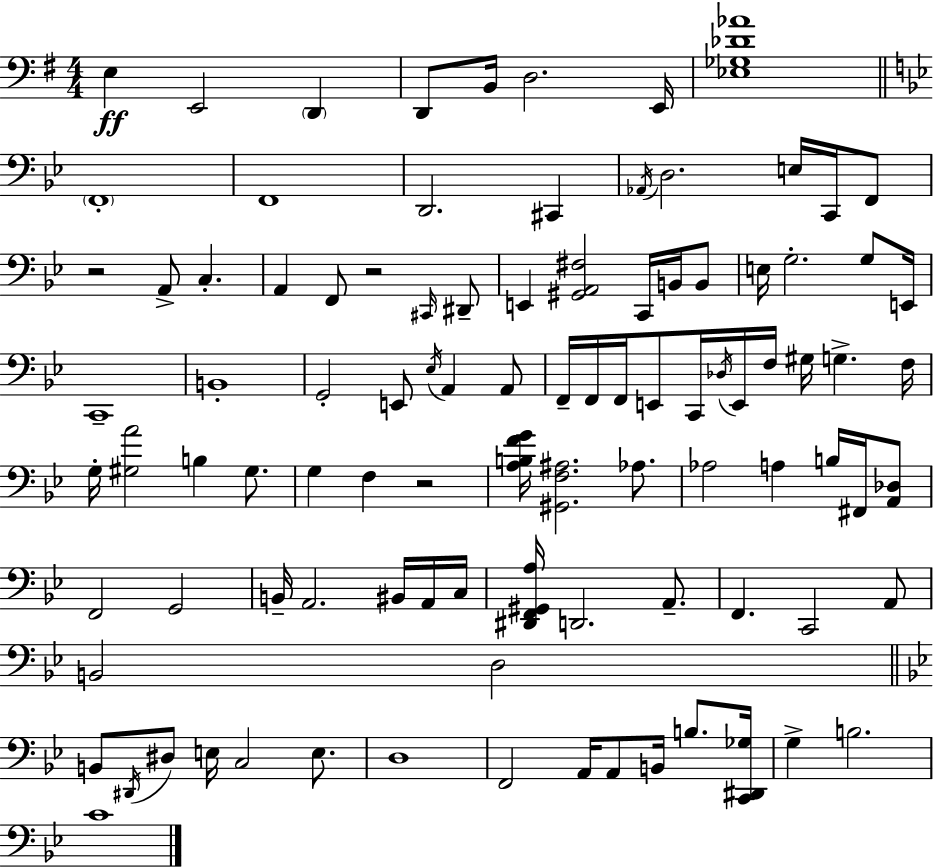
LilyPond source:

{
  \clef bass
  \numericTimeSignature
  \time 4/4
  \key g \major
  e4\ff e,2 \parenthesize d,4 | d,8 b,16 d2. e,16 | <ees ges des' aes'>1 | \bar "||" \break \key bes \major \parenthesize f,1-. | f,1 | d,2. cis,4 | \acciaccatura { aes,16 } d2. e16 c,16 f,8 | \break r2 a,8-> c4.-. | a,4 f,8 r2 \grace { cis,16 } dis,8-- | e,4 <gis, a, fis>2 c,16 b,16 b,8 | e16 g2.-. g8 e,16 | \break c,1-- | b,1-. | g,2-. e,8 \acciaccatura { ees16 } a,4 a,8 | f,16-- f,16 f,16 e,8 c,16 \acciaccatura { des16 } e,16 f16 gis16 g4.-> f16 | \break g16-. <gis a'>2 b4 gis8. | g4 f4 r2 | <a b f' g'>16 <gis, f ais>2. aes8. | aes2 a4 b16 fis,16 <a, des>8 | \break f,2 g,2 | b,16-- a,2. bis,16 a,16 c16 | <dis, f, gis, a>16 d,2. a,8.-- | f,4. c,2 a,8 | \break b,2 d2 | \bar "||" \break \key bes \major b,8 \acciaccatura { dis,16 } dis8 e16 c2 e8. | d1 | f,2 a,16 a,8 b,16 b8. <c, dis, ges>16 | g4-> b2. | \break c'1 | \bar "|."
}